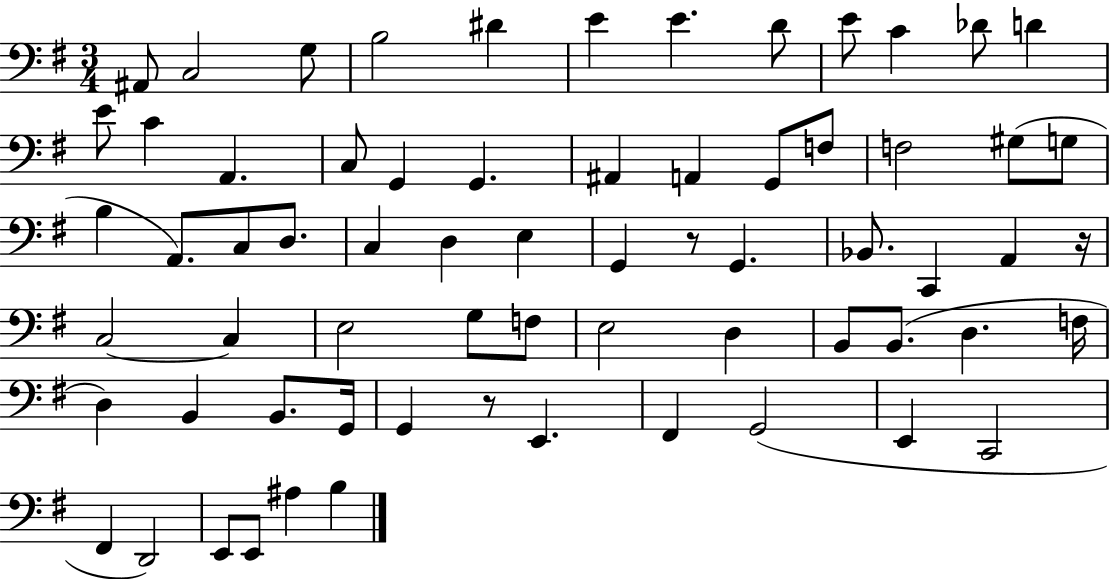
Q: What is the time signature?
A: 3/4